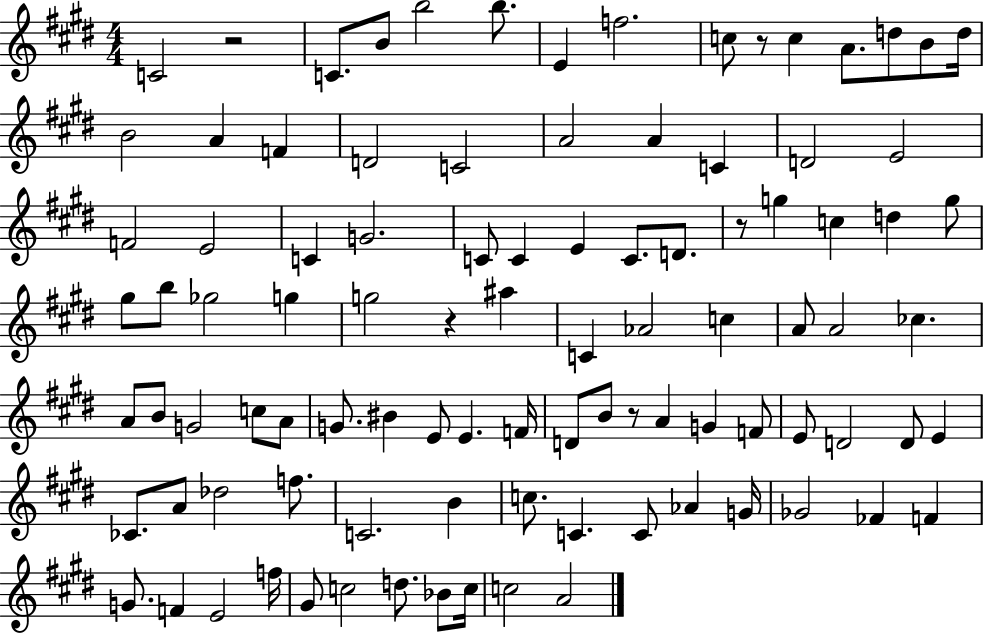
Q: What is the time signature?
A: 4/4